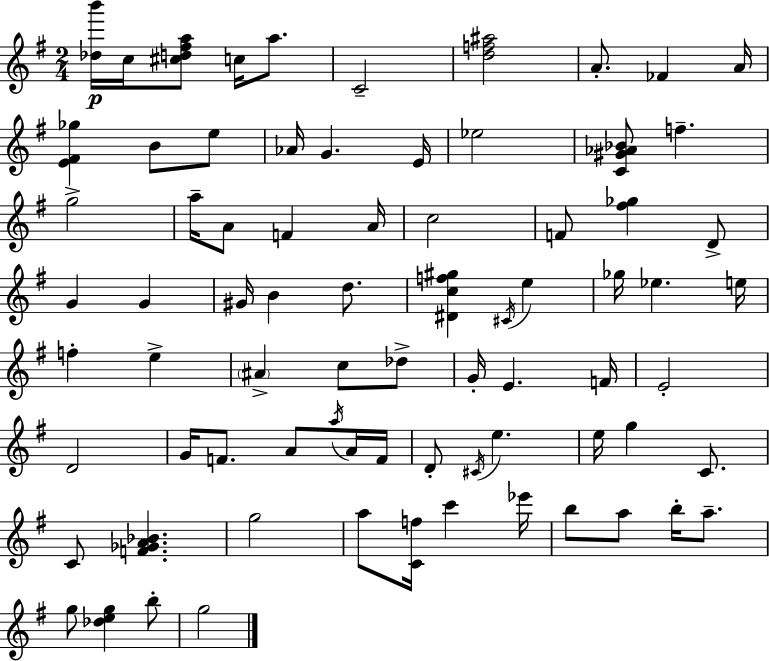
X:1
T:
M:2/4
L:1/8
K:Em
!p![_db']/2 c/2 [^c=dfa] =c/2 a3/2 | !tenuto!C4 | [d=f^a]4 | .A3/2 _F2 A/2 |
[EF_g]2 B e | _A/2 G3 E/2 | _e4 | [C^G_A_B] !tenuto!=f3 |
!accent!g4 | !tenuto!a/2 A =F2 A/2 | c4 | =F [^f_g]2 !accent!D |
G2 G2 | ^G/2 B2 d3/2 | [^Dc=f^g]2 {/^C/2} e2 | _g/2 _e3 =e/2 |
.=f2 !accent!e2 | !accent!^A2 c !accent!_d | .G/2 E3 =F/2 | .E4 |
D4 | G/2 =F3/2 A {/a/2} A/2 =F/2 | .D {/^C/2} e3 | e/2 g2 C3/2 |
C [=F_GA_B]3 | g4 | a [C=f]/2 c'2 _e'/2 | b a .b/2 !tenuto!a3/2 |
g [_deg]2 .b | g4 |]